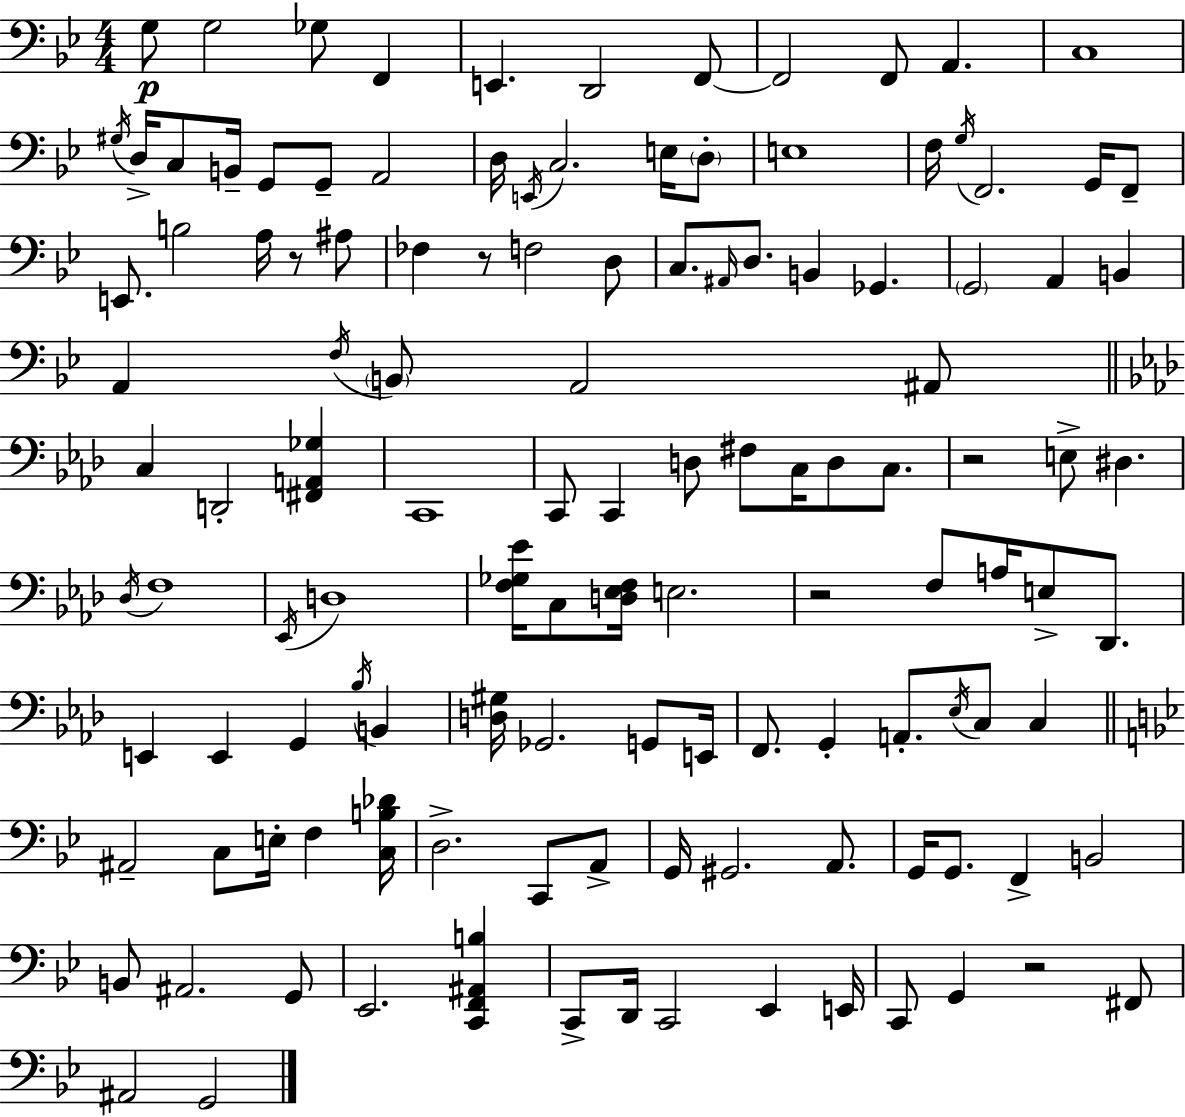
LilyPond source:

{
  \clef bass
  \numericTimeSignature
  \time 4/4
  \key g \minor
  g8\p g2 ges8 f,4 | e,4. d,2 f,8~ | f,2 f,8 a,4. | c1 | \break \acciaccatura { gis16 } d16-> c8 b,16-- g,8 g,8-- a,2 | d16 \acciaccatura { e,16 } c2. e16 \parenthesize d8-. | e1 | f16 \acciaccatura { g16 } f,2. g,16 f,8-- | \break e,8. b2 a16 r8 ais8 | fes4 r8 f2 d8 | c8. \grace { ais,16 } d8. b,4 ges,4. | \parenthesize g,2 a,4 b,4 | \break a,4 \acciaccatura { f16 } \parenthesize b,8 a,2 ais,8 | \bar "||" \break \key aes \major c4 d,2-. <fis, a, ges>4 | c,1 | c,8 c,4 d8 fis8 c16 d8 c8. | r2 e8-> dis4. | \break \acciaccatura { des16 } f1 | \acciaccatura { ees,16 } d1 | <f ges ees'>16 c8 <d ees f>16 e2. | r2 f8 a16 e8-> des,8. | \break e,4 e,4 g,4 \acciaccatura { bes16 } b,4 | <d gis>16 ges,2. g,8 e,16 | f,8. g,4-. a,8.-. \acciaccatura { ees16 } c8 c4 | \bar "||" \break \key bes \major ais,2-- c8 e16-. f4 <c b des'>16 | d2.-> c,8 a,8-> | g,16 gis,2. a,8. | g,16 g,8. f,4-> b,2 | \break b,8 ais,2. g,8 | ees,2. <c, f, ais, b>4 | c,8-> d,16 c,2 ees,4 e,16 | c,8 g,4 r2 fis,8 | \break ais,2 g,2 | \bar "|."
}